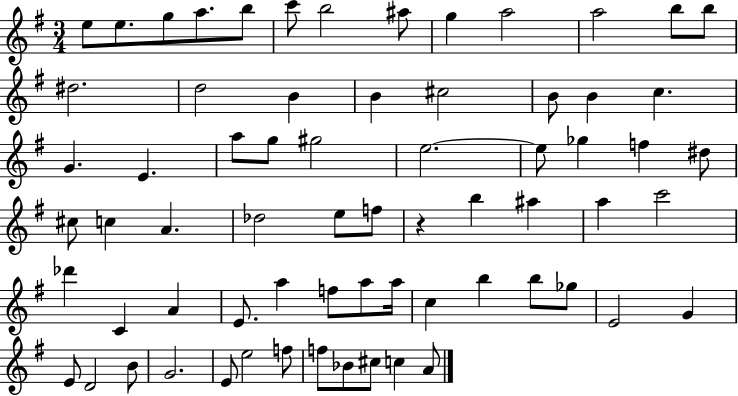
{
  \clef treble
  \numericTimeSignature
  \time 3/4
  \key g \major
  e''8 e''8. g''8 a''8. b''8 | c'''8 b''2 ais''8 | g''4 a''2 | a''2 b''8 b''8 | \break dis''2. | d''2 b'4 | b'4 cis''2 | b'8 b'4 c''4. | \break g'4. e'4. | a''8 g''8 gis''2 | e''2.~ | e''8 ges''4 f''4 dis''8 | \break cis''8 c''4 a'4. | des''2 e''8 f''8 | r4 b''4 ais''4 | a''4 c'''2 | \break des'''4 c'4 a'4 | e'8. a''4 f''8 a''8 a''16 | c''4 b''4 b''8 ges''8 | e'2 g'4 | \break e'8 d'2 b'8 | g'2. | e'8 e''2 f''8 | f''8 bes'8 cis''8 c''4 a'8 | \break \bar "|."
}